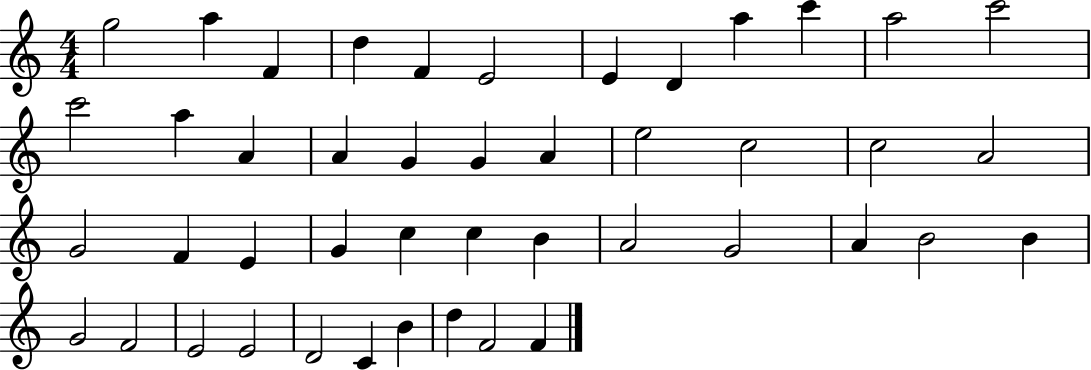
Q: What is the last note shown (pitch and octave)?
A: F4